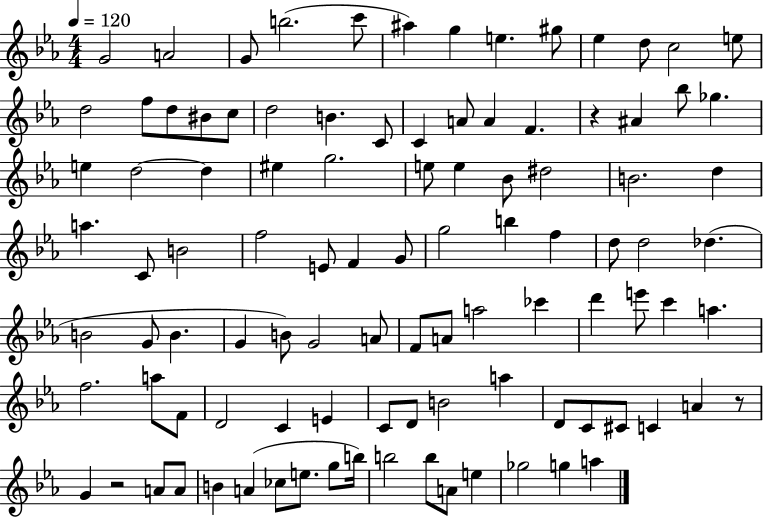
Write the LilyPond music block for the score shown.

{
  \clef treble
  \numericTimeSignature
  \time 4/4
  \key ees \major
  \tempo 4 = 120
  g'2 a'2 | g'8 b''2.( c'''8 | ais''4) g''4 e''4. gis''8 | ees''4 d''8 c''2 e''8 | \break d''2 f''8 d''8 bis'8 c''8 | d''2 b'4. c'8 | c'4 a'8 a'4 f'4. | r4 ais'4 bes''8 ges''4. | \break e''4 d''2~ d''4 | eis''4 g''2. | e''8 e''4 bes'8 dis''2 | b'2. d''4 | \break a''4. c'8 b'2 | f''2 e'8 f'4 g'8 | g''2 b''4 f''4 | d''8 d''2 des''4.( | \break b'2 g'8 b'4. | g'4 b'8) g'2 a'8 | f'8 a'8 a''2 ces'''4 | d'''4 e'''8 c'''4 a''4. | \break f''2. a''8 f'8 | d'2 c'4 e'4 | c'8 d'8 b'2 a''4 | d'8 c'8 cis'8 c'4 a'4 r8 | \break g'4 r2 a'8 a'8 | b'4 a'4( ces''8 e''8. g''8 b''16) | b''2 b''8 a'8 e''4 | ges''2 g''4 a''4 | \break \bar "|."
}